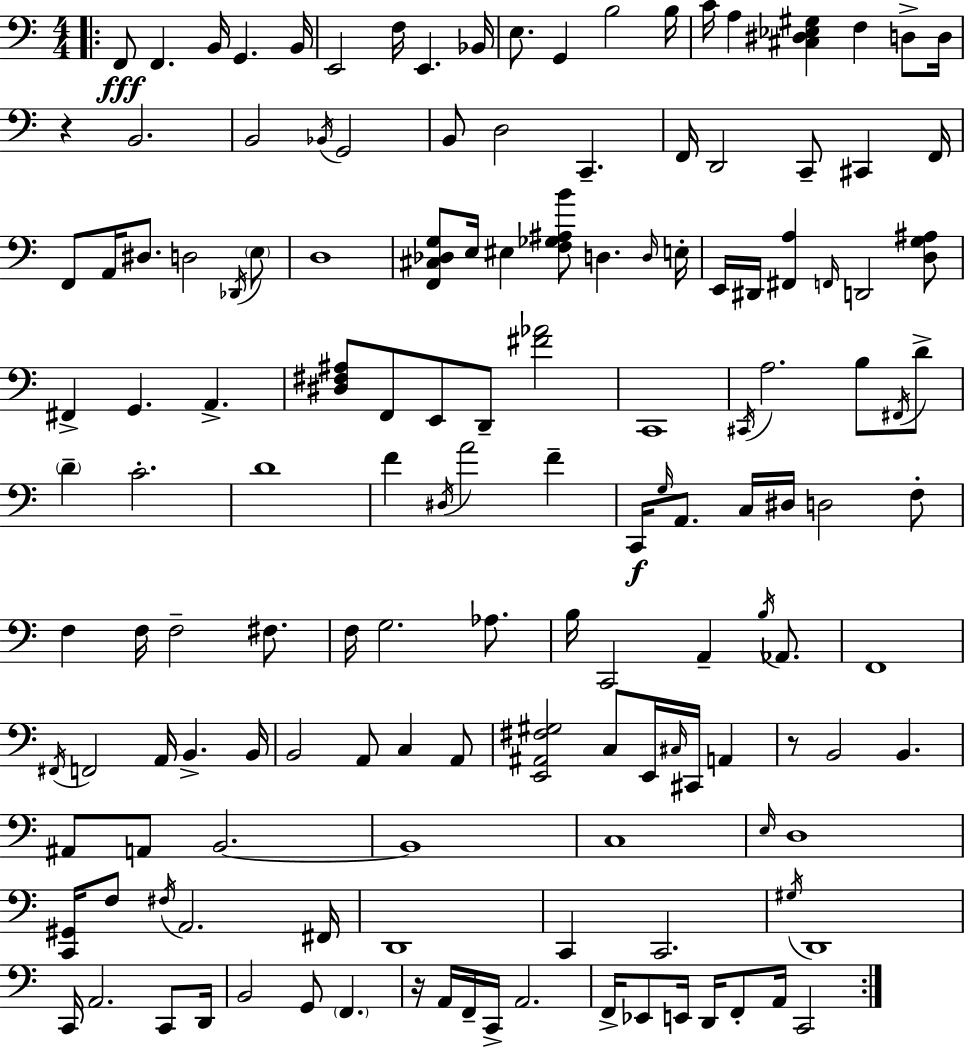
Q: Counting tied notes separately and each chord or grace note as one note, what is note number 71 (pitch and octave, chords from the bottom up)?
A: A4